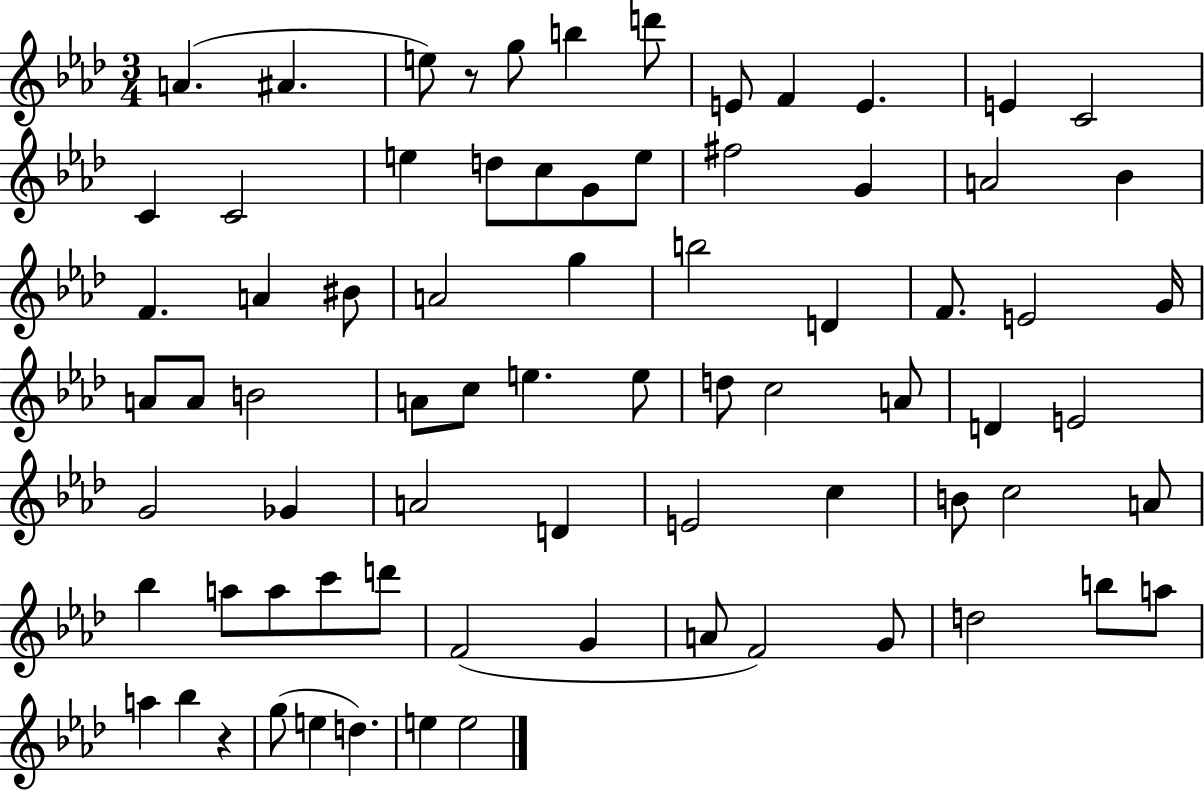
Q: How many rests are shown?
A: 2